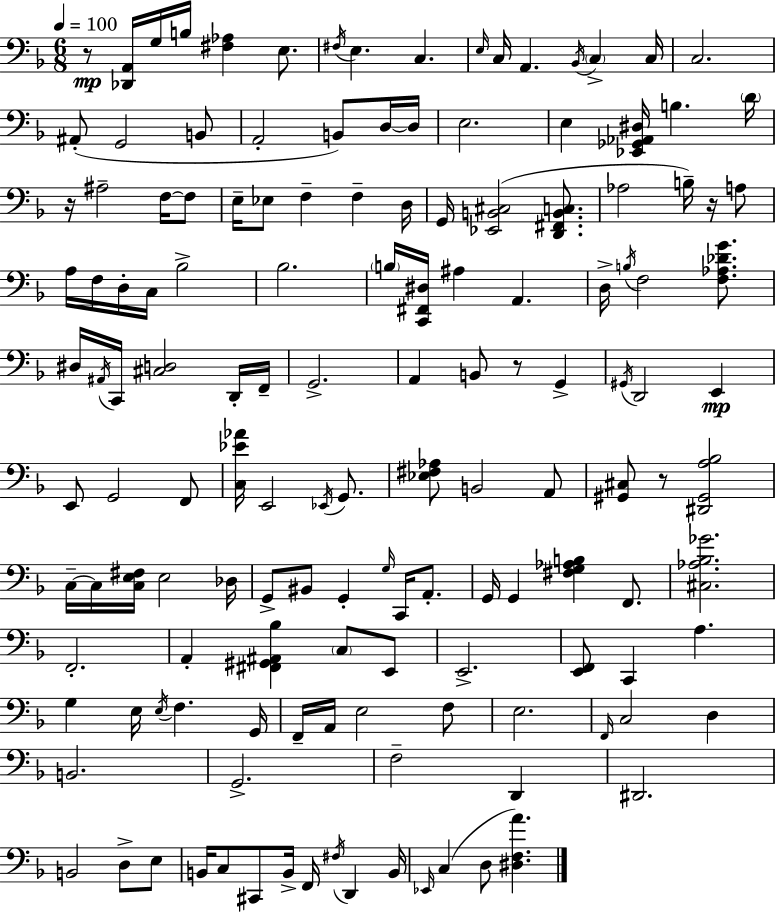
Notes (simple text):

R/e [Db2,A2]/s G3/s B3/s [F#3,Ab3]/q E3/e. {F#3/s} E3/q. C3/q. {E3/s} C3/s A2/q. {Bb2/s} C3/q C3/s C3/h. A#2/e G2/h B2/e A2/h B2/e D3/s D3/s E3/h. E3/q [Eb2,Gb2,Ab2,D#3]/s B3/q. D4/s R/s A#3/h F3/s F3/e E3/s Eb3/e F3/q F3/q D3/s G2/s [Eb2,B2,C#3]/h [D2,F#2,B2,C3]/e. Ab3/h B3/s R/s A3/e A3/s F3/s D3/s C3/s Bb3/h Bb3/h. B3/s [C2,F#2,D#3]/s A#3/q A2/q. D3/s {B3/s} F3/h [F3,Ab3,Db4,G4]/e. D#3/s {A#2/s} C2/s [C#3,D3]/h D2/s F2/s G2/h. A2/q B2/e R/e G2/q {G#2/s} D2/h E2/q E2/e G2/h F2/e [C3,Eb4,Ab4]/s E2/h {Eb2/s} G2/e. [Eb3,F#3,Ab3]/e B2/h A2/e [G#2,C#3]/e R/e [D#2,G#2,A3,Bb3]/h C3/s C3/s [C3,E3,F#3]/s E3/h Db3/s G2/e B#2/e G2/q {G3/s} C2/s A2/e. G2/s G2/q [F#3,G3,Ab3,B3]/q F2/e. [C#3,Ab3,Bb3,Gb4]/h. F2/h. A2/q [F#2,G#2,A#2,Bb3]/q C3/e E2/e E2/h. [E2,F2]/e C2/q A3/q. G3/q E3/s {E3/s} F3/q. G2/s F2/s A2/s E3/h F3/e E3/h. {F2/s} C3/h D3/q B2/h. G2/h. F3/h D2/q D#2/h. B2/h D3/e E3/e B2/s C3/e C#2/e B2/s F2/s {F#3/s} D2/q B2/s {Eb2/s} C3/q D3/e [D#3,F3,A4]/q.